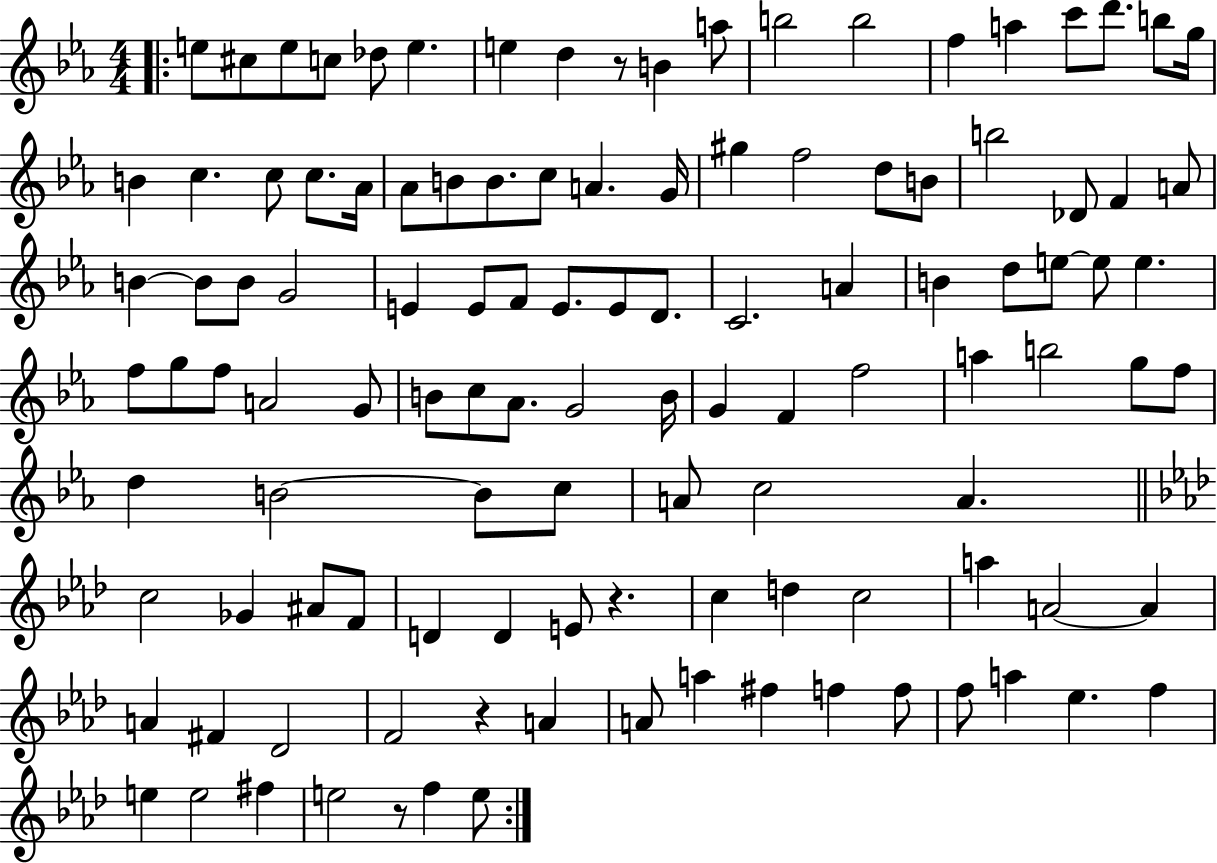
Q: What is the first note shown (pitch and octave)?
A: E5